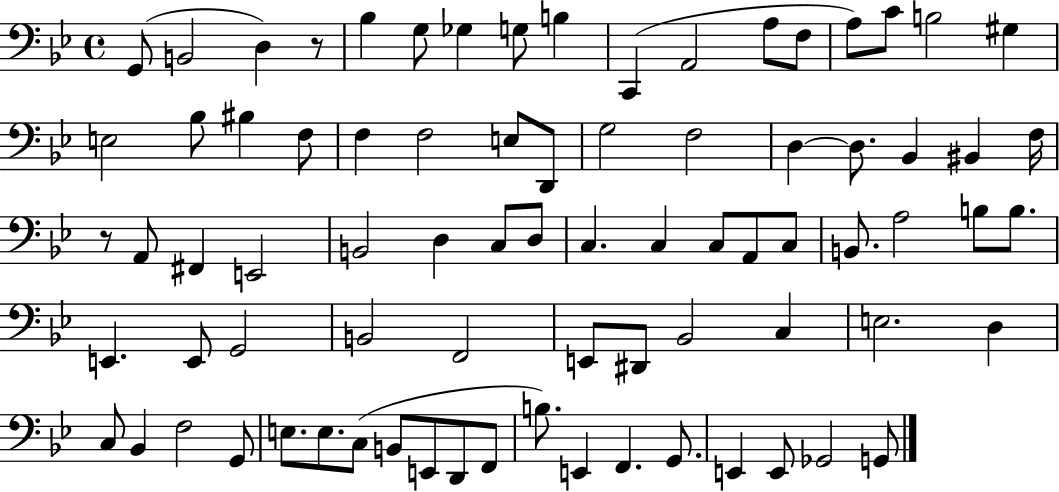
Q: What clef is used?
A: bass